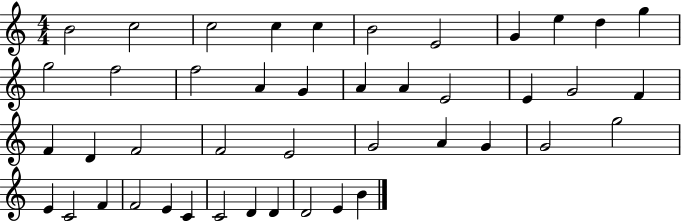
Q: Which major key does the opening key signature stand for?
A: C major